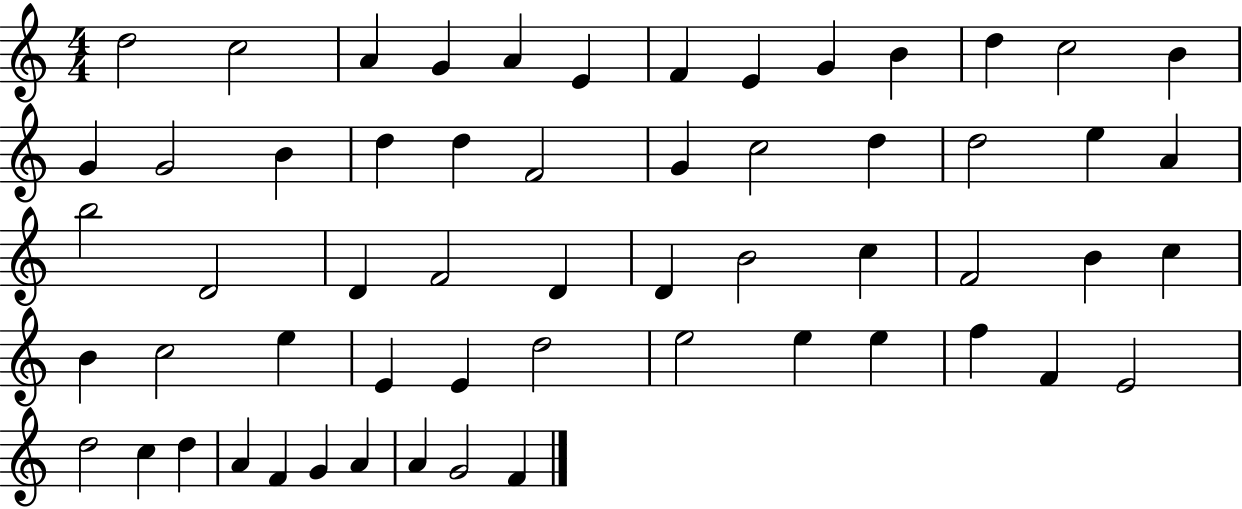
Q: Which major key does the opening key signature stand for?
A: C major